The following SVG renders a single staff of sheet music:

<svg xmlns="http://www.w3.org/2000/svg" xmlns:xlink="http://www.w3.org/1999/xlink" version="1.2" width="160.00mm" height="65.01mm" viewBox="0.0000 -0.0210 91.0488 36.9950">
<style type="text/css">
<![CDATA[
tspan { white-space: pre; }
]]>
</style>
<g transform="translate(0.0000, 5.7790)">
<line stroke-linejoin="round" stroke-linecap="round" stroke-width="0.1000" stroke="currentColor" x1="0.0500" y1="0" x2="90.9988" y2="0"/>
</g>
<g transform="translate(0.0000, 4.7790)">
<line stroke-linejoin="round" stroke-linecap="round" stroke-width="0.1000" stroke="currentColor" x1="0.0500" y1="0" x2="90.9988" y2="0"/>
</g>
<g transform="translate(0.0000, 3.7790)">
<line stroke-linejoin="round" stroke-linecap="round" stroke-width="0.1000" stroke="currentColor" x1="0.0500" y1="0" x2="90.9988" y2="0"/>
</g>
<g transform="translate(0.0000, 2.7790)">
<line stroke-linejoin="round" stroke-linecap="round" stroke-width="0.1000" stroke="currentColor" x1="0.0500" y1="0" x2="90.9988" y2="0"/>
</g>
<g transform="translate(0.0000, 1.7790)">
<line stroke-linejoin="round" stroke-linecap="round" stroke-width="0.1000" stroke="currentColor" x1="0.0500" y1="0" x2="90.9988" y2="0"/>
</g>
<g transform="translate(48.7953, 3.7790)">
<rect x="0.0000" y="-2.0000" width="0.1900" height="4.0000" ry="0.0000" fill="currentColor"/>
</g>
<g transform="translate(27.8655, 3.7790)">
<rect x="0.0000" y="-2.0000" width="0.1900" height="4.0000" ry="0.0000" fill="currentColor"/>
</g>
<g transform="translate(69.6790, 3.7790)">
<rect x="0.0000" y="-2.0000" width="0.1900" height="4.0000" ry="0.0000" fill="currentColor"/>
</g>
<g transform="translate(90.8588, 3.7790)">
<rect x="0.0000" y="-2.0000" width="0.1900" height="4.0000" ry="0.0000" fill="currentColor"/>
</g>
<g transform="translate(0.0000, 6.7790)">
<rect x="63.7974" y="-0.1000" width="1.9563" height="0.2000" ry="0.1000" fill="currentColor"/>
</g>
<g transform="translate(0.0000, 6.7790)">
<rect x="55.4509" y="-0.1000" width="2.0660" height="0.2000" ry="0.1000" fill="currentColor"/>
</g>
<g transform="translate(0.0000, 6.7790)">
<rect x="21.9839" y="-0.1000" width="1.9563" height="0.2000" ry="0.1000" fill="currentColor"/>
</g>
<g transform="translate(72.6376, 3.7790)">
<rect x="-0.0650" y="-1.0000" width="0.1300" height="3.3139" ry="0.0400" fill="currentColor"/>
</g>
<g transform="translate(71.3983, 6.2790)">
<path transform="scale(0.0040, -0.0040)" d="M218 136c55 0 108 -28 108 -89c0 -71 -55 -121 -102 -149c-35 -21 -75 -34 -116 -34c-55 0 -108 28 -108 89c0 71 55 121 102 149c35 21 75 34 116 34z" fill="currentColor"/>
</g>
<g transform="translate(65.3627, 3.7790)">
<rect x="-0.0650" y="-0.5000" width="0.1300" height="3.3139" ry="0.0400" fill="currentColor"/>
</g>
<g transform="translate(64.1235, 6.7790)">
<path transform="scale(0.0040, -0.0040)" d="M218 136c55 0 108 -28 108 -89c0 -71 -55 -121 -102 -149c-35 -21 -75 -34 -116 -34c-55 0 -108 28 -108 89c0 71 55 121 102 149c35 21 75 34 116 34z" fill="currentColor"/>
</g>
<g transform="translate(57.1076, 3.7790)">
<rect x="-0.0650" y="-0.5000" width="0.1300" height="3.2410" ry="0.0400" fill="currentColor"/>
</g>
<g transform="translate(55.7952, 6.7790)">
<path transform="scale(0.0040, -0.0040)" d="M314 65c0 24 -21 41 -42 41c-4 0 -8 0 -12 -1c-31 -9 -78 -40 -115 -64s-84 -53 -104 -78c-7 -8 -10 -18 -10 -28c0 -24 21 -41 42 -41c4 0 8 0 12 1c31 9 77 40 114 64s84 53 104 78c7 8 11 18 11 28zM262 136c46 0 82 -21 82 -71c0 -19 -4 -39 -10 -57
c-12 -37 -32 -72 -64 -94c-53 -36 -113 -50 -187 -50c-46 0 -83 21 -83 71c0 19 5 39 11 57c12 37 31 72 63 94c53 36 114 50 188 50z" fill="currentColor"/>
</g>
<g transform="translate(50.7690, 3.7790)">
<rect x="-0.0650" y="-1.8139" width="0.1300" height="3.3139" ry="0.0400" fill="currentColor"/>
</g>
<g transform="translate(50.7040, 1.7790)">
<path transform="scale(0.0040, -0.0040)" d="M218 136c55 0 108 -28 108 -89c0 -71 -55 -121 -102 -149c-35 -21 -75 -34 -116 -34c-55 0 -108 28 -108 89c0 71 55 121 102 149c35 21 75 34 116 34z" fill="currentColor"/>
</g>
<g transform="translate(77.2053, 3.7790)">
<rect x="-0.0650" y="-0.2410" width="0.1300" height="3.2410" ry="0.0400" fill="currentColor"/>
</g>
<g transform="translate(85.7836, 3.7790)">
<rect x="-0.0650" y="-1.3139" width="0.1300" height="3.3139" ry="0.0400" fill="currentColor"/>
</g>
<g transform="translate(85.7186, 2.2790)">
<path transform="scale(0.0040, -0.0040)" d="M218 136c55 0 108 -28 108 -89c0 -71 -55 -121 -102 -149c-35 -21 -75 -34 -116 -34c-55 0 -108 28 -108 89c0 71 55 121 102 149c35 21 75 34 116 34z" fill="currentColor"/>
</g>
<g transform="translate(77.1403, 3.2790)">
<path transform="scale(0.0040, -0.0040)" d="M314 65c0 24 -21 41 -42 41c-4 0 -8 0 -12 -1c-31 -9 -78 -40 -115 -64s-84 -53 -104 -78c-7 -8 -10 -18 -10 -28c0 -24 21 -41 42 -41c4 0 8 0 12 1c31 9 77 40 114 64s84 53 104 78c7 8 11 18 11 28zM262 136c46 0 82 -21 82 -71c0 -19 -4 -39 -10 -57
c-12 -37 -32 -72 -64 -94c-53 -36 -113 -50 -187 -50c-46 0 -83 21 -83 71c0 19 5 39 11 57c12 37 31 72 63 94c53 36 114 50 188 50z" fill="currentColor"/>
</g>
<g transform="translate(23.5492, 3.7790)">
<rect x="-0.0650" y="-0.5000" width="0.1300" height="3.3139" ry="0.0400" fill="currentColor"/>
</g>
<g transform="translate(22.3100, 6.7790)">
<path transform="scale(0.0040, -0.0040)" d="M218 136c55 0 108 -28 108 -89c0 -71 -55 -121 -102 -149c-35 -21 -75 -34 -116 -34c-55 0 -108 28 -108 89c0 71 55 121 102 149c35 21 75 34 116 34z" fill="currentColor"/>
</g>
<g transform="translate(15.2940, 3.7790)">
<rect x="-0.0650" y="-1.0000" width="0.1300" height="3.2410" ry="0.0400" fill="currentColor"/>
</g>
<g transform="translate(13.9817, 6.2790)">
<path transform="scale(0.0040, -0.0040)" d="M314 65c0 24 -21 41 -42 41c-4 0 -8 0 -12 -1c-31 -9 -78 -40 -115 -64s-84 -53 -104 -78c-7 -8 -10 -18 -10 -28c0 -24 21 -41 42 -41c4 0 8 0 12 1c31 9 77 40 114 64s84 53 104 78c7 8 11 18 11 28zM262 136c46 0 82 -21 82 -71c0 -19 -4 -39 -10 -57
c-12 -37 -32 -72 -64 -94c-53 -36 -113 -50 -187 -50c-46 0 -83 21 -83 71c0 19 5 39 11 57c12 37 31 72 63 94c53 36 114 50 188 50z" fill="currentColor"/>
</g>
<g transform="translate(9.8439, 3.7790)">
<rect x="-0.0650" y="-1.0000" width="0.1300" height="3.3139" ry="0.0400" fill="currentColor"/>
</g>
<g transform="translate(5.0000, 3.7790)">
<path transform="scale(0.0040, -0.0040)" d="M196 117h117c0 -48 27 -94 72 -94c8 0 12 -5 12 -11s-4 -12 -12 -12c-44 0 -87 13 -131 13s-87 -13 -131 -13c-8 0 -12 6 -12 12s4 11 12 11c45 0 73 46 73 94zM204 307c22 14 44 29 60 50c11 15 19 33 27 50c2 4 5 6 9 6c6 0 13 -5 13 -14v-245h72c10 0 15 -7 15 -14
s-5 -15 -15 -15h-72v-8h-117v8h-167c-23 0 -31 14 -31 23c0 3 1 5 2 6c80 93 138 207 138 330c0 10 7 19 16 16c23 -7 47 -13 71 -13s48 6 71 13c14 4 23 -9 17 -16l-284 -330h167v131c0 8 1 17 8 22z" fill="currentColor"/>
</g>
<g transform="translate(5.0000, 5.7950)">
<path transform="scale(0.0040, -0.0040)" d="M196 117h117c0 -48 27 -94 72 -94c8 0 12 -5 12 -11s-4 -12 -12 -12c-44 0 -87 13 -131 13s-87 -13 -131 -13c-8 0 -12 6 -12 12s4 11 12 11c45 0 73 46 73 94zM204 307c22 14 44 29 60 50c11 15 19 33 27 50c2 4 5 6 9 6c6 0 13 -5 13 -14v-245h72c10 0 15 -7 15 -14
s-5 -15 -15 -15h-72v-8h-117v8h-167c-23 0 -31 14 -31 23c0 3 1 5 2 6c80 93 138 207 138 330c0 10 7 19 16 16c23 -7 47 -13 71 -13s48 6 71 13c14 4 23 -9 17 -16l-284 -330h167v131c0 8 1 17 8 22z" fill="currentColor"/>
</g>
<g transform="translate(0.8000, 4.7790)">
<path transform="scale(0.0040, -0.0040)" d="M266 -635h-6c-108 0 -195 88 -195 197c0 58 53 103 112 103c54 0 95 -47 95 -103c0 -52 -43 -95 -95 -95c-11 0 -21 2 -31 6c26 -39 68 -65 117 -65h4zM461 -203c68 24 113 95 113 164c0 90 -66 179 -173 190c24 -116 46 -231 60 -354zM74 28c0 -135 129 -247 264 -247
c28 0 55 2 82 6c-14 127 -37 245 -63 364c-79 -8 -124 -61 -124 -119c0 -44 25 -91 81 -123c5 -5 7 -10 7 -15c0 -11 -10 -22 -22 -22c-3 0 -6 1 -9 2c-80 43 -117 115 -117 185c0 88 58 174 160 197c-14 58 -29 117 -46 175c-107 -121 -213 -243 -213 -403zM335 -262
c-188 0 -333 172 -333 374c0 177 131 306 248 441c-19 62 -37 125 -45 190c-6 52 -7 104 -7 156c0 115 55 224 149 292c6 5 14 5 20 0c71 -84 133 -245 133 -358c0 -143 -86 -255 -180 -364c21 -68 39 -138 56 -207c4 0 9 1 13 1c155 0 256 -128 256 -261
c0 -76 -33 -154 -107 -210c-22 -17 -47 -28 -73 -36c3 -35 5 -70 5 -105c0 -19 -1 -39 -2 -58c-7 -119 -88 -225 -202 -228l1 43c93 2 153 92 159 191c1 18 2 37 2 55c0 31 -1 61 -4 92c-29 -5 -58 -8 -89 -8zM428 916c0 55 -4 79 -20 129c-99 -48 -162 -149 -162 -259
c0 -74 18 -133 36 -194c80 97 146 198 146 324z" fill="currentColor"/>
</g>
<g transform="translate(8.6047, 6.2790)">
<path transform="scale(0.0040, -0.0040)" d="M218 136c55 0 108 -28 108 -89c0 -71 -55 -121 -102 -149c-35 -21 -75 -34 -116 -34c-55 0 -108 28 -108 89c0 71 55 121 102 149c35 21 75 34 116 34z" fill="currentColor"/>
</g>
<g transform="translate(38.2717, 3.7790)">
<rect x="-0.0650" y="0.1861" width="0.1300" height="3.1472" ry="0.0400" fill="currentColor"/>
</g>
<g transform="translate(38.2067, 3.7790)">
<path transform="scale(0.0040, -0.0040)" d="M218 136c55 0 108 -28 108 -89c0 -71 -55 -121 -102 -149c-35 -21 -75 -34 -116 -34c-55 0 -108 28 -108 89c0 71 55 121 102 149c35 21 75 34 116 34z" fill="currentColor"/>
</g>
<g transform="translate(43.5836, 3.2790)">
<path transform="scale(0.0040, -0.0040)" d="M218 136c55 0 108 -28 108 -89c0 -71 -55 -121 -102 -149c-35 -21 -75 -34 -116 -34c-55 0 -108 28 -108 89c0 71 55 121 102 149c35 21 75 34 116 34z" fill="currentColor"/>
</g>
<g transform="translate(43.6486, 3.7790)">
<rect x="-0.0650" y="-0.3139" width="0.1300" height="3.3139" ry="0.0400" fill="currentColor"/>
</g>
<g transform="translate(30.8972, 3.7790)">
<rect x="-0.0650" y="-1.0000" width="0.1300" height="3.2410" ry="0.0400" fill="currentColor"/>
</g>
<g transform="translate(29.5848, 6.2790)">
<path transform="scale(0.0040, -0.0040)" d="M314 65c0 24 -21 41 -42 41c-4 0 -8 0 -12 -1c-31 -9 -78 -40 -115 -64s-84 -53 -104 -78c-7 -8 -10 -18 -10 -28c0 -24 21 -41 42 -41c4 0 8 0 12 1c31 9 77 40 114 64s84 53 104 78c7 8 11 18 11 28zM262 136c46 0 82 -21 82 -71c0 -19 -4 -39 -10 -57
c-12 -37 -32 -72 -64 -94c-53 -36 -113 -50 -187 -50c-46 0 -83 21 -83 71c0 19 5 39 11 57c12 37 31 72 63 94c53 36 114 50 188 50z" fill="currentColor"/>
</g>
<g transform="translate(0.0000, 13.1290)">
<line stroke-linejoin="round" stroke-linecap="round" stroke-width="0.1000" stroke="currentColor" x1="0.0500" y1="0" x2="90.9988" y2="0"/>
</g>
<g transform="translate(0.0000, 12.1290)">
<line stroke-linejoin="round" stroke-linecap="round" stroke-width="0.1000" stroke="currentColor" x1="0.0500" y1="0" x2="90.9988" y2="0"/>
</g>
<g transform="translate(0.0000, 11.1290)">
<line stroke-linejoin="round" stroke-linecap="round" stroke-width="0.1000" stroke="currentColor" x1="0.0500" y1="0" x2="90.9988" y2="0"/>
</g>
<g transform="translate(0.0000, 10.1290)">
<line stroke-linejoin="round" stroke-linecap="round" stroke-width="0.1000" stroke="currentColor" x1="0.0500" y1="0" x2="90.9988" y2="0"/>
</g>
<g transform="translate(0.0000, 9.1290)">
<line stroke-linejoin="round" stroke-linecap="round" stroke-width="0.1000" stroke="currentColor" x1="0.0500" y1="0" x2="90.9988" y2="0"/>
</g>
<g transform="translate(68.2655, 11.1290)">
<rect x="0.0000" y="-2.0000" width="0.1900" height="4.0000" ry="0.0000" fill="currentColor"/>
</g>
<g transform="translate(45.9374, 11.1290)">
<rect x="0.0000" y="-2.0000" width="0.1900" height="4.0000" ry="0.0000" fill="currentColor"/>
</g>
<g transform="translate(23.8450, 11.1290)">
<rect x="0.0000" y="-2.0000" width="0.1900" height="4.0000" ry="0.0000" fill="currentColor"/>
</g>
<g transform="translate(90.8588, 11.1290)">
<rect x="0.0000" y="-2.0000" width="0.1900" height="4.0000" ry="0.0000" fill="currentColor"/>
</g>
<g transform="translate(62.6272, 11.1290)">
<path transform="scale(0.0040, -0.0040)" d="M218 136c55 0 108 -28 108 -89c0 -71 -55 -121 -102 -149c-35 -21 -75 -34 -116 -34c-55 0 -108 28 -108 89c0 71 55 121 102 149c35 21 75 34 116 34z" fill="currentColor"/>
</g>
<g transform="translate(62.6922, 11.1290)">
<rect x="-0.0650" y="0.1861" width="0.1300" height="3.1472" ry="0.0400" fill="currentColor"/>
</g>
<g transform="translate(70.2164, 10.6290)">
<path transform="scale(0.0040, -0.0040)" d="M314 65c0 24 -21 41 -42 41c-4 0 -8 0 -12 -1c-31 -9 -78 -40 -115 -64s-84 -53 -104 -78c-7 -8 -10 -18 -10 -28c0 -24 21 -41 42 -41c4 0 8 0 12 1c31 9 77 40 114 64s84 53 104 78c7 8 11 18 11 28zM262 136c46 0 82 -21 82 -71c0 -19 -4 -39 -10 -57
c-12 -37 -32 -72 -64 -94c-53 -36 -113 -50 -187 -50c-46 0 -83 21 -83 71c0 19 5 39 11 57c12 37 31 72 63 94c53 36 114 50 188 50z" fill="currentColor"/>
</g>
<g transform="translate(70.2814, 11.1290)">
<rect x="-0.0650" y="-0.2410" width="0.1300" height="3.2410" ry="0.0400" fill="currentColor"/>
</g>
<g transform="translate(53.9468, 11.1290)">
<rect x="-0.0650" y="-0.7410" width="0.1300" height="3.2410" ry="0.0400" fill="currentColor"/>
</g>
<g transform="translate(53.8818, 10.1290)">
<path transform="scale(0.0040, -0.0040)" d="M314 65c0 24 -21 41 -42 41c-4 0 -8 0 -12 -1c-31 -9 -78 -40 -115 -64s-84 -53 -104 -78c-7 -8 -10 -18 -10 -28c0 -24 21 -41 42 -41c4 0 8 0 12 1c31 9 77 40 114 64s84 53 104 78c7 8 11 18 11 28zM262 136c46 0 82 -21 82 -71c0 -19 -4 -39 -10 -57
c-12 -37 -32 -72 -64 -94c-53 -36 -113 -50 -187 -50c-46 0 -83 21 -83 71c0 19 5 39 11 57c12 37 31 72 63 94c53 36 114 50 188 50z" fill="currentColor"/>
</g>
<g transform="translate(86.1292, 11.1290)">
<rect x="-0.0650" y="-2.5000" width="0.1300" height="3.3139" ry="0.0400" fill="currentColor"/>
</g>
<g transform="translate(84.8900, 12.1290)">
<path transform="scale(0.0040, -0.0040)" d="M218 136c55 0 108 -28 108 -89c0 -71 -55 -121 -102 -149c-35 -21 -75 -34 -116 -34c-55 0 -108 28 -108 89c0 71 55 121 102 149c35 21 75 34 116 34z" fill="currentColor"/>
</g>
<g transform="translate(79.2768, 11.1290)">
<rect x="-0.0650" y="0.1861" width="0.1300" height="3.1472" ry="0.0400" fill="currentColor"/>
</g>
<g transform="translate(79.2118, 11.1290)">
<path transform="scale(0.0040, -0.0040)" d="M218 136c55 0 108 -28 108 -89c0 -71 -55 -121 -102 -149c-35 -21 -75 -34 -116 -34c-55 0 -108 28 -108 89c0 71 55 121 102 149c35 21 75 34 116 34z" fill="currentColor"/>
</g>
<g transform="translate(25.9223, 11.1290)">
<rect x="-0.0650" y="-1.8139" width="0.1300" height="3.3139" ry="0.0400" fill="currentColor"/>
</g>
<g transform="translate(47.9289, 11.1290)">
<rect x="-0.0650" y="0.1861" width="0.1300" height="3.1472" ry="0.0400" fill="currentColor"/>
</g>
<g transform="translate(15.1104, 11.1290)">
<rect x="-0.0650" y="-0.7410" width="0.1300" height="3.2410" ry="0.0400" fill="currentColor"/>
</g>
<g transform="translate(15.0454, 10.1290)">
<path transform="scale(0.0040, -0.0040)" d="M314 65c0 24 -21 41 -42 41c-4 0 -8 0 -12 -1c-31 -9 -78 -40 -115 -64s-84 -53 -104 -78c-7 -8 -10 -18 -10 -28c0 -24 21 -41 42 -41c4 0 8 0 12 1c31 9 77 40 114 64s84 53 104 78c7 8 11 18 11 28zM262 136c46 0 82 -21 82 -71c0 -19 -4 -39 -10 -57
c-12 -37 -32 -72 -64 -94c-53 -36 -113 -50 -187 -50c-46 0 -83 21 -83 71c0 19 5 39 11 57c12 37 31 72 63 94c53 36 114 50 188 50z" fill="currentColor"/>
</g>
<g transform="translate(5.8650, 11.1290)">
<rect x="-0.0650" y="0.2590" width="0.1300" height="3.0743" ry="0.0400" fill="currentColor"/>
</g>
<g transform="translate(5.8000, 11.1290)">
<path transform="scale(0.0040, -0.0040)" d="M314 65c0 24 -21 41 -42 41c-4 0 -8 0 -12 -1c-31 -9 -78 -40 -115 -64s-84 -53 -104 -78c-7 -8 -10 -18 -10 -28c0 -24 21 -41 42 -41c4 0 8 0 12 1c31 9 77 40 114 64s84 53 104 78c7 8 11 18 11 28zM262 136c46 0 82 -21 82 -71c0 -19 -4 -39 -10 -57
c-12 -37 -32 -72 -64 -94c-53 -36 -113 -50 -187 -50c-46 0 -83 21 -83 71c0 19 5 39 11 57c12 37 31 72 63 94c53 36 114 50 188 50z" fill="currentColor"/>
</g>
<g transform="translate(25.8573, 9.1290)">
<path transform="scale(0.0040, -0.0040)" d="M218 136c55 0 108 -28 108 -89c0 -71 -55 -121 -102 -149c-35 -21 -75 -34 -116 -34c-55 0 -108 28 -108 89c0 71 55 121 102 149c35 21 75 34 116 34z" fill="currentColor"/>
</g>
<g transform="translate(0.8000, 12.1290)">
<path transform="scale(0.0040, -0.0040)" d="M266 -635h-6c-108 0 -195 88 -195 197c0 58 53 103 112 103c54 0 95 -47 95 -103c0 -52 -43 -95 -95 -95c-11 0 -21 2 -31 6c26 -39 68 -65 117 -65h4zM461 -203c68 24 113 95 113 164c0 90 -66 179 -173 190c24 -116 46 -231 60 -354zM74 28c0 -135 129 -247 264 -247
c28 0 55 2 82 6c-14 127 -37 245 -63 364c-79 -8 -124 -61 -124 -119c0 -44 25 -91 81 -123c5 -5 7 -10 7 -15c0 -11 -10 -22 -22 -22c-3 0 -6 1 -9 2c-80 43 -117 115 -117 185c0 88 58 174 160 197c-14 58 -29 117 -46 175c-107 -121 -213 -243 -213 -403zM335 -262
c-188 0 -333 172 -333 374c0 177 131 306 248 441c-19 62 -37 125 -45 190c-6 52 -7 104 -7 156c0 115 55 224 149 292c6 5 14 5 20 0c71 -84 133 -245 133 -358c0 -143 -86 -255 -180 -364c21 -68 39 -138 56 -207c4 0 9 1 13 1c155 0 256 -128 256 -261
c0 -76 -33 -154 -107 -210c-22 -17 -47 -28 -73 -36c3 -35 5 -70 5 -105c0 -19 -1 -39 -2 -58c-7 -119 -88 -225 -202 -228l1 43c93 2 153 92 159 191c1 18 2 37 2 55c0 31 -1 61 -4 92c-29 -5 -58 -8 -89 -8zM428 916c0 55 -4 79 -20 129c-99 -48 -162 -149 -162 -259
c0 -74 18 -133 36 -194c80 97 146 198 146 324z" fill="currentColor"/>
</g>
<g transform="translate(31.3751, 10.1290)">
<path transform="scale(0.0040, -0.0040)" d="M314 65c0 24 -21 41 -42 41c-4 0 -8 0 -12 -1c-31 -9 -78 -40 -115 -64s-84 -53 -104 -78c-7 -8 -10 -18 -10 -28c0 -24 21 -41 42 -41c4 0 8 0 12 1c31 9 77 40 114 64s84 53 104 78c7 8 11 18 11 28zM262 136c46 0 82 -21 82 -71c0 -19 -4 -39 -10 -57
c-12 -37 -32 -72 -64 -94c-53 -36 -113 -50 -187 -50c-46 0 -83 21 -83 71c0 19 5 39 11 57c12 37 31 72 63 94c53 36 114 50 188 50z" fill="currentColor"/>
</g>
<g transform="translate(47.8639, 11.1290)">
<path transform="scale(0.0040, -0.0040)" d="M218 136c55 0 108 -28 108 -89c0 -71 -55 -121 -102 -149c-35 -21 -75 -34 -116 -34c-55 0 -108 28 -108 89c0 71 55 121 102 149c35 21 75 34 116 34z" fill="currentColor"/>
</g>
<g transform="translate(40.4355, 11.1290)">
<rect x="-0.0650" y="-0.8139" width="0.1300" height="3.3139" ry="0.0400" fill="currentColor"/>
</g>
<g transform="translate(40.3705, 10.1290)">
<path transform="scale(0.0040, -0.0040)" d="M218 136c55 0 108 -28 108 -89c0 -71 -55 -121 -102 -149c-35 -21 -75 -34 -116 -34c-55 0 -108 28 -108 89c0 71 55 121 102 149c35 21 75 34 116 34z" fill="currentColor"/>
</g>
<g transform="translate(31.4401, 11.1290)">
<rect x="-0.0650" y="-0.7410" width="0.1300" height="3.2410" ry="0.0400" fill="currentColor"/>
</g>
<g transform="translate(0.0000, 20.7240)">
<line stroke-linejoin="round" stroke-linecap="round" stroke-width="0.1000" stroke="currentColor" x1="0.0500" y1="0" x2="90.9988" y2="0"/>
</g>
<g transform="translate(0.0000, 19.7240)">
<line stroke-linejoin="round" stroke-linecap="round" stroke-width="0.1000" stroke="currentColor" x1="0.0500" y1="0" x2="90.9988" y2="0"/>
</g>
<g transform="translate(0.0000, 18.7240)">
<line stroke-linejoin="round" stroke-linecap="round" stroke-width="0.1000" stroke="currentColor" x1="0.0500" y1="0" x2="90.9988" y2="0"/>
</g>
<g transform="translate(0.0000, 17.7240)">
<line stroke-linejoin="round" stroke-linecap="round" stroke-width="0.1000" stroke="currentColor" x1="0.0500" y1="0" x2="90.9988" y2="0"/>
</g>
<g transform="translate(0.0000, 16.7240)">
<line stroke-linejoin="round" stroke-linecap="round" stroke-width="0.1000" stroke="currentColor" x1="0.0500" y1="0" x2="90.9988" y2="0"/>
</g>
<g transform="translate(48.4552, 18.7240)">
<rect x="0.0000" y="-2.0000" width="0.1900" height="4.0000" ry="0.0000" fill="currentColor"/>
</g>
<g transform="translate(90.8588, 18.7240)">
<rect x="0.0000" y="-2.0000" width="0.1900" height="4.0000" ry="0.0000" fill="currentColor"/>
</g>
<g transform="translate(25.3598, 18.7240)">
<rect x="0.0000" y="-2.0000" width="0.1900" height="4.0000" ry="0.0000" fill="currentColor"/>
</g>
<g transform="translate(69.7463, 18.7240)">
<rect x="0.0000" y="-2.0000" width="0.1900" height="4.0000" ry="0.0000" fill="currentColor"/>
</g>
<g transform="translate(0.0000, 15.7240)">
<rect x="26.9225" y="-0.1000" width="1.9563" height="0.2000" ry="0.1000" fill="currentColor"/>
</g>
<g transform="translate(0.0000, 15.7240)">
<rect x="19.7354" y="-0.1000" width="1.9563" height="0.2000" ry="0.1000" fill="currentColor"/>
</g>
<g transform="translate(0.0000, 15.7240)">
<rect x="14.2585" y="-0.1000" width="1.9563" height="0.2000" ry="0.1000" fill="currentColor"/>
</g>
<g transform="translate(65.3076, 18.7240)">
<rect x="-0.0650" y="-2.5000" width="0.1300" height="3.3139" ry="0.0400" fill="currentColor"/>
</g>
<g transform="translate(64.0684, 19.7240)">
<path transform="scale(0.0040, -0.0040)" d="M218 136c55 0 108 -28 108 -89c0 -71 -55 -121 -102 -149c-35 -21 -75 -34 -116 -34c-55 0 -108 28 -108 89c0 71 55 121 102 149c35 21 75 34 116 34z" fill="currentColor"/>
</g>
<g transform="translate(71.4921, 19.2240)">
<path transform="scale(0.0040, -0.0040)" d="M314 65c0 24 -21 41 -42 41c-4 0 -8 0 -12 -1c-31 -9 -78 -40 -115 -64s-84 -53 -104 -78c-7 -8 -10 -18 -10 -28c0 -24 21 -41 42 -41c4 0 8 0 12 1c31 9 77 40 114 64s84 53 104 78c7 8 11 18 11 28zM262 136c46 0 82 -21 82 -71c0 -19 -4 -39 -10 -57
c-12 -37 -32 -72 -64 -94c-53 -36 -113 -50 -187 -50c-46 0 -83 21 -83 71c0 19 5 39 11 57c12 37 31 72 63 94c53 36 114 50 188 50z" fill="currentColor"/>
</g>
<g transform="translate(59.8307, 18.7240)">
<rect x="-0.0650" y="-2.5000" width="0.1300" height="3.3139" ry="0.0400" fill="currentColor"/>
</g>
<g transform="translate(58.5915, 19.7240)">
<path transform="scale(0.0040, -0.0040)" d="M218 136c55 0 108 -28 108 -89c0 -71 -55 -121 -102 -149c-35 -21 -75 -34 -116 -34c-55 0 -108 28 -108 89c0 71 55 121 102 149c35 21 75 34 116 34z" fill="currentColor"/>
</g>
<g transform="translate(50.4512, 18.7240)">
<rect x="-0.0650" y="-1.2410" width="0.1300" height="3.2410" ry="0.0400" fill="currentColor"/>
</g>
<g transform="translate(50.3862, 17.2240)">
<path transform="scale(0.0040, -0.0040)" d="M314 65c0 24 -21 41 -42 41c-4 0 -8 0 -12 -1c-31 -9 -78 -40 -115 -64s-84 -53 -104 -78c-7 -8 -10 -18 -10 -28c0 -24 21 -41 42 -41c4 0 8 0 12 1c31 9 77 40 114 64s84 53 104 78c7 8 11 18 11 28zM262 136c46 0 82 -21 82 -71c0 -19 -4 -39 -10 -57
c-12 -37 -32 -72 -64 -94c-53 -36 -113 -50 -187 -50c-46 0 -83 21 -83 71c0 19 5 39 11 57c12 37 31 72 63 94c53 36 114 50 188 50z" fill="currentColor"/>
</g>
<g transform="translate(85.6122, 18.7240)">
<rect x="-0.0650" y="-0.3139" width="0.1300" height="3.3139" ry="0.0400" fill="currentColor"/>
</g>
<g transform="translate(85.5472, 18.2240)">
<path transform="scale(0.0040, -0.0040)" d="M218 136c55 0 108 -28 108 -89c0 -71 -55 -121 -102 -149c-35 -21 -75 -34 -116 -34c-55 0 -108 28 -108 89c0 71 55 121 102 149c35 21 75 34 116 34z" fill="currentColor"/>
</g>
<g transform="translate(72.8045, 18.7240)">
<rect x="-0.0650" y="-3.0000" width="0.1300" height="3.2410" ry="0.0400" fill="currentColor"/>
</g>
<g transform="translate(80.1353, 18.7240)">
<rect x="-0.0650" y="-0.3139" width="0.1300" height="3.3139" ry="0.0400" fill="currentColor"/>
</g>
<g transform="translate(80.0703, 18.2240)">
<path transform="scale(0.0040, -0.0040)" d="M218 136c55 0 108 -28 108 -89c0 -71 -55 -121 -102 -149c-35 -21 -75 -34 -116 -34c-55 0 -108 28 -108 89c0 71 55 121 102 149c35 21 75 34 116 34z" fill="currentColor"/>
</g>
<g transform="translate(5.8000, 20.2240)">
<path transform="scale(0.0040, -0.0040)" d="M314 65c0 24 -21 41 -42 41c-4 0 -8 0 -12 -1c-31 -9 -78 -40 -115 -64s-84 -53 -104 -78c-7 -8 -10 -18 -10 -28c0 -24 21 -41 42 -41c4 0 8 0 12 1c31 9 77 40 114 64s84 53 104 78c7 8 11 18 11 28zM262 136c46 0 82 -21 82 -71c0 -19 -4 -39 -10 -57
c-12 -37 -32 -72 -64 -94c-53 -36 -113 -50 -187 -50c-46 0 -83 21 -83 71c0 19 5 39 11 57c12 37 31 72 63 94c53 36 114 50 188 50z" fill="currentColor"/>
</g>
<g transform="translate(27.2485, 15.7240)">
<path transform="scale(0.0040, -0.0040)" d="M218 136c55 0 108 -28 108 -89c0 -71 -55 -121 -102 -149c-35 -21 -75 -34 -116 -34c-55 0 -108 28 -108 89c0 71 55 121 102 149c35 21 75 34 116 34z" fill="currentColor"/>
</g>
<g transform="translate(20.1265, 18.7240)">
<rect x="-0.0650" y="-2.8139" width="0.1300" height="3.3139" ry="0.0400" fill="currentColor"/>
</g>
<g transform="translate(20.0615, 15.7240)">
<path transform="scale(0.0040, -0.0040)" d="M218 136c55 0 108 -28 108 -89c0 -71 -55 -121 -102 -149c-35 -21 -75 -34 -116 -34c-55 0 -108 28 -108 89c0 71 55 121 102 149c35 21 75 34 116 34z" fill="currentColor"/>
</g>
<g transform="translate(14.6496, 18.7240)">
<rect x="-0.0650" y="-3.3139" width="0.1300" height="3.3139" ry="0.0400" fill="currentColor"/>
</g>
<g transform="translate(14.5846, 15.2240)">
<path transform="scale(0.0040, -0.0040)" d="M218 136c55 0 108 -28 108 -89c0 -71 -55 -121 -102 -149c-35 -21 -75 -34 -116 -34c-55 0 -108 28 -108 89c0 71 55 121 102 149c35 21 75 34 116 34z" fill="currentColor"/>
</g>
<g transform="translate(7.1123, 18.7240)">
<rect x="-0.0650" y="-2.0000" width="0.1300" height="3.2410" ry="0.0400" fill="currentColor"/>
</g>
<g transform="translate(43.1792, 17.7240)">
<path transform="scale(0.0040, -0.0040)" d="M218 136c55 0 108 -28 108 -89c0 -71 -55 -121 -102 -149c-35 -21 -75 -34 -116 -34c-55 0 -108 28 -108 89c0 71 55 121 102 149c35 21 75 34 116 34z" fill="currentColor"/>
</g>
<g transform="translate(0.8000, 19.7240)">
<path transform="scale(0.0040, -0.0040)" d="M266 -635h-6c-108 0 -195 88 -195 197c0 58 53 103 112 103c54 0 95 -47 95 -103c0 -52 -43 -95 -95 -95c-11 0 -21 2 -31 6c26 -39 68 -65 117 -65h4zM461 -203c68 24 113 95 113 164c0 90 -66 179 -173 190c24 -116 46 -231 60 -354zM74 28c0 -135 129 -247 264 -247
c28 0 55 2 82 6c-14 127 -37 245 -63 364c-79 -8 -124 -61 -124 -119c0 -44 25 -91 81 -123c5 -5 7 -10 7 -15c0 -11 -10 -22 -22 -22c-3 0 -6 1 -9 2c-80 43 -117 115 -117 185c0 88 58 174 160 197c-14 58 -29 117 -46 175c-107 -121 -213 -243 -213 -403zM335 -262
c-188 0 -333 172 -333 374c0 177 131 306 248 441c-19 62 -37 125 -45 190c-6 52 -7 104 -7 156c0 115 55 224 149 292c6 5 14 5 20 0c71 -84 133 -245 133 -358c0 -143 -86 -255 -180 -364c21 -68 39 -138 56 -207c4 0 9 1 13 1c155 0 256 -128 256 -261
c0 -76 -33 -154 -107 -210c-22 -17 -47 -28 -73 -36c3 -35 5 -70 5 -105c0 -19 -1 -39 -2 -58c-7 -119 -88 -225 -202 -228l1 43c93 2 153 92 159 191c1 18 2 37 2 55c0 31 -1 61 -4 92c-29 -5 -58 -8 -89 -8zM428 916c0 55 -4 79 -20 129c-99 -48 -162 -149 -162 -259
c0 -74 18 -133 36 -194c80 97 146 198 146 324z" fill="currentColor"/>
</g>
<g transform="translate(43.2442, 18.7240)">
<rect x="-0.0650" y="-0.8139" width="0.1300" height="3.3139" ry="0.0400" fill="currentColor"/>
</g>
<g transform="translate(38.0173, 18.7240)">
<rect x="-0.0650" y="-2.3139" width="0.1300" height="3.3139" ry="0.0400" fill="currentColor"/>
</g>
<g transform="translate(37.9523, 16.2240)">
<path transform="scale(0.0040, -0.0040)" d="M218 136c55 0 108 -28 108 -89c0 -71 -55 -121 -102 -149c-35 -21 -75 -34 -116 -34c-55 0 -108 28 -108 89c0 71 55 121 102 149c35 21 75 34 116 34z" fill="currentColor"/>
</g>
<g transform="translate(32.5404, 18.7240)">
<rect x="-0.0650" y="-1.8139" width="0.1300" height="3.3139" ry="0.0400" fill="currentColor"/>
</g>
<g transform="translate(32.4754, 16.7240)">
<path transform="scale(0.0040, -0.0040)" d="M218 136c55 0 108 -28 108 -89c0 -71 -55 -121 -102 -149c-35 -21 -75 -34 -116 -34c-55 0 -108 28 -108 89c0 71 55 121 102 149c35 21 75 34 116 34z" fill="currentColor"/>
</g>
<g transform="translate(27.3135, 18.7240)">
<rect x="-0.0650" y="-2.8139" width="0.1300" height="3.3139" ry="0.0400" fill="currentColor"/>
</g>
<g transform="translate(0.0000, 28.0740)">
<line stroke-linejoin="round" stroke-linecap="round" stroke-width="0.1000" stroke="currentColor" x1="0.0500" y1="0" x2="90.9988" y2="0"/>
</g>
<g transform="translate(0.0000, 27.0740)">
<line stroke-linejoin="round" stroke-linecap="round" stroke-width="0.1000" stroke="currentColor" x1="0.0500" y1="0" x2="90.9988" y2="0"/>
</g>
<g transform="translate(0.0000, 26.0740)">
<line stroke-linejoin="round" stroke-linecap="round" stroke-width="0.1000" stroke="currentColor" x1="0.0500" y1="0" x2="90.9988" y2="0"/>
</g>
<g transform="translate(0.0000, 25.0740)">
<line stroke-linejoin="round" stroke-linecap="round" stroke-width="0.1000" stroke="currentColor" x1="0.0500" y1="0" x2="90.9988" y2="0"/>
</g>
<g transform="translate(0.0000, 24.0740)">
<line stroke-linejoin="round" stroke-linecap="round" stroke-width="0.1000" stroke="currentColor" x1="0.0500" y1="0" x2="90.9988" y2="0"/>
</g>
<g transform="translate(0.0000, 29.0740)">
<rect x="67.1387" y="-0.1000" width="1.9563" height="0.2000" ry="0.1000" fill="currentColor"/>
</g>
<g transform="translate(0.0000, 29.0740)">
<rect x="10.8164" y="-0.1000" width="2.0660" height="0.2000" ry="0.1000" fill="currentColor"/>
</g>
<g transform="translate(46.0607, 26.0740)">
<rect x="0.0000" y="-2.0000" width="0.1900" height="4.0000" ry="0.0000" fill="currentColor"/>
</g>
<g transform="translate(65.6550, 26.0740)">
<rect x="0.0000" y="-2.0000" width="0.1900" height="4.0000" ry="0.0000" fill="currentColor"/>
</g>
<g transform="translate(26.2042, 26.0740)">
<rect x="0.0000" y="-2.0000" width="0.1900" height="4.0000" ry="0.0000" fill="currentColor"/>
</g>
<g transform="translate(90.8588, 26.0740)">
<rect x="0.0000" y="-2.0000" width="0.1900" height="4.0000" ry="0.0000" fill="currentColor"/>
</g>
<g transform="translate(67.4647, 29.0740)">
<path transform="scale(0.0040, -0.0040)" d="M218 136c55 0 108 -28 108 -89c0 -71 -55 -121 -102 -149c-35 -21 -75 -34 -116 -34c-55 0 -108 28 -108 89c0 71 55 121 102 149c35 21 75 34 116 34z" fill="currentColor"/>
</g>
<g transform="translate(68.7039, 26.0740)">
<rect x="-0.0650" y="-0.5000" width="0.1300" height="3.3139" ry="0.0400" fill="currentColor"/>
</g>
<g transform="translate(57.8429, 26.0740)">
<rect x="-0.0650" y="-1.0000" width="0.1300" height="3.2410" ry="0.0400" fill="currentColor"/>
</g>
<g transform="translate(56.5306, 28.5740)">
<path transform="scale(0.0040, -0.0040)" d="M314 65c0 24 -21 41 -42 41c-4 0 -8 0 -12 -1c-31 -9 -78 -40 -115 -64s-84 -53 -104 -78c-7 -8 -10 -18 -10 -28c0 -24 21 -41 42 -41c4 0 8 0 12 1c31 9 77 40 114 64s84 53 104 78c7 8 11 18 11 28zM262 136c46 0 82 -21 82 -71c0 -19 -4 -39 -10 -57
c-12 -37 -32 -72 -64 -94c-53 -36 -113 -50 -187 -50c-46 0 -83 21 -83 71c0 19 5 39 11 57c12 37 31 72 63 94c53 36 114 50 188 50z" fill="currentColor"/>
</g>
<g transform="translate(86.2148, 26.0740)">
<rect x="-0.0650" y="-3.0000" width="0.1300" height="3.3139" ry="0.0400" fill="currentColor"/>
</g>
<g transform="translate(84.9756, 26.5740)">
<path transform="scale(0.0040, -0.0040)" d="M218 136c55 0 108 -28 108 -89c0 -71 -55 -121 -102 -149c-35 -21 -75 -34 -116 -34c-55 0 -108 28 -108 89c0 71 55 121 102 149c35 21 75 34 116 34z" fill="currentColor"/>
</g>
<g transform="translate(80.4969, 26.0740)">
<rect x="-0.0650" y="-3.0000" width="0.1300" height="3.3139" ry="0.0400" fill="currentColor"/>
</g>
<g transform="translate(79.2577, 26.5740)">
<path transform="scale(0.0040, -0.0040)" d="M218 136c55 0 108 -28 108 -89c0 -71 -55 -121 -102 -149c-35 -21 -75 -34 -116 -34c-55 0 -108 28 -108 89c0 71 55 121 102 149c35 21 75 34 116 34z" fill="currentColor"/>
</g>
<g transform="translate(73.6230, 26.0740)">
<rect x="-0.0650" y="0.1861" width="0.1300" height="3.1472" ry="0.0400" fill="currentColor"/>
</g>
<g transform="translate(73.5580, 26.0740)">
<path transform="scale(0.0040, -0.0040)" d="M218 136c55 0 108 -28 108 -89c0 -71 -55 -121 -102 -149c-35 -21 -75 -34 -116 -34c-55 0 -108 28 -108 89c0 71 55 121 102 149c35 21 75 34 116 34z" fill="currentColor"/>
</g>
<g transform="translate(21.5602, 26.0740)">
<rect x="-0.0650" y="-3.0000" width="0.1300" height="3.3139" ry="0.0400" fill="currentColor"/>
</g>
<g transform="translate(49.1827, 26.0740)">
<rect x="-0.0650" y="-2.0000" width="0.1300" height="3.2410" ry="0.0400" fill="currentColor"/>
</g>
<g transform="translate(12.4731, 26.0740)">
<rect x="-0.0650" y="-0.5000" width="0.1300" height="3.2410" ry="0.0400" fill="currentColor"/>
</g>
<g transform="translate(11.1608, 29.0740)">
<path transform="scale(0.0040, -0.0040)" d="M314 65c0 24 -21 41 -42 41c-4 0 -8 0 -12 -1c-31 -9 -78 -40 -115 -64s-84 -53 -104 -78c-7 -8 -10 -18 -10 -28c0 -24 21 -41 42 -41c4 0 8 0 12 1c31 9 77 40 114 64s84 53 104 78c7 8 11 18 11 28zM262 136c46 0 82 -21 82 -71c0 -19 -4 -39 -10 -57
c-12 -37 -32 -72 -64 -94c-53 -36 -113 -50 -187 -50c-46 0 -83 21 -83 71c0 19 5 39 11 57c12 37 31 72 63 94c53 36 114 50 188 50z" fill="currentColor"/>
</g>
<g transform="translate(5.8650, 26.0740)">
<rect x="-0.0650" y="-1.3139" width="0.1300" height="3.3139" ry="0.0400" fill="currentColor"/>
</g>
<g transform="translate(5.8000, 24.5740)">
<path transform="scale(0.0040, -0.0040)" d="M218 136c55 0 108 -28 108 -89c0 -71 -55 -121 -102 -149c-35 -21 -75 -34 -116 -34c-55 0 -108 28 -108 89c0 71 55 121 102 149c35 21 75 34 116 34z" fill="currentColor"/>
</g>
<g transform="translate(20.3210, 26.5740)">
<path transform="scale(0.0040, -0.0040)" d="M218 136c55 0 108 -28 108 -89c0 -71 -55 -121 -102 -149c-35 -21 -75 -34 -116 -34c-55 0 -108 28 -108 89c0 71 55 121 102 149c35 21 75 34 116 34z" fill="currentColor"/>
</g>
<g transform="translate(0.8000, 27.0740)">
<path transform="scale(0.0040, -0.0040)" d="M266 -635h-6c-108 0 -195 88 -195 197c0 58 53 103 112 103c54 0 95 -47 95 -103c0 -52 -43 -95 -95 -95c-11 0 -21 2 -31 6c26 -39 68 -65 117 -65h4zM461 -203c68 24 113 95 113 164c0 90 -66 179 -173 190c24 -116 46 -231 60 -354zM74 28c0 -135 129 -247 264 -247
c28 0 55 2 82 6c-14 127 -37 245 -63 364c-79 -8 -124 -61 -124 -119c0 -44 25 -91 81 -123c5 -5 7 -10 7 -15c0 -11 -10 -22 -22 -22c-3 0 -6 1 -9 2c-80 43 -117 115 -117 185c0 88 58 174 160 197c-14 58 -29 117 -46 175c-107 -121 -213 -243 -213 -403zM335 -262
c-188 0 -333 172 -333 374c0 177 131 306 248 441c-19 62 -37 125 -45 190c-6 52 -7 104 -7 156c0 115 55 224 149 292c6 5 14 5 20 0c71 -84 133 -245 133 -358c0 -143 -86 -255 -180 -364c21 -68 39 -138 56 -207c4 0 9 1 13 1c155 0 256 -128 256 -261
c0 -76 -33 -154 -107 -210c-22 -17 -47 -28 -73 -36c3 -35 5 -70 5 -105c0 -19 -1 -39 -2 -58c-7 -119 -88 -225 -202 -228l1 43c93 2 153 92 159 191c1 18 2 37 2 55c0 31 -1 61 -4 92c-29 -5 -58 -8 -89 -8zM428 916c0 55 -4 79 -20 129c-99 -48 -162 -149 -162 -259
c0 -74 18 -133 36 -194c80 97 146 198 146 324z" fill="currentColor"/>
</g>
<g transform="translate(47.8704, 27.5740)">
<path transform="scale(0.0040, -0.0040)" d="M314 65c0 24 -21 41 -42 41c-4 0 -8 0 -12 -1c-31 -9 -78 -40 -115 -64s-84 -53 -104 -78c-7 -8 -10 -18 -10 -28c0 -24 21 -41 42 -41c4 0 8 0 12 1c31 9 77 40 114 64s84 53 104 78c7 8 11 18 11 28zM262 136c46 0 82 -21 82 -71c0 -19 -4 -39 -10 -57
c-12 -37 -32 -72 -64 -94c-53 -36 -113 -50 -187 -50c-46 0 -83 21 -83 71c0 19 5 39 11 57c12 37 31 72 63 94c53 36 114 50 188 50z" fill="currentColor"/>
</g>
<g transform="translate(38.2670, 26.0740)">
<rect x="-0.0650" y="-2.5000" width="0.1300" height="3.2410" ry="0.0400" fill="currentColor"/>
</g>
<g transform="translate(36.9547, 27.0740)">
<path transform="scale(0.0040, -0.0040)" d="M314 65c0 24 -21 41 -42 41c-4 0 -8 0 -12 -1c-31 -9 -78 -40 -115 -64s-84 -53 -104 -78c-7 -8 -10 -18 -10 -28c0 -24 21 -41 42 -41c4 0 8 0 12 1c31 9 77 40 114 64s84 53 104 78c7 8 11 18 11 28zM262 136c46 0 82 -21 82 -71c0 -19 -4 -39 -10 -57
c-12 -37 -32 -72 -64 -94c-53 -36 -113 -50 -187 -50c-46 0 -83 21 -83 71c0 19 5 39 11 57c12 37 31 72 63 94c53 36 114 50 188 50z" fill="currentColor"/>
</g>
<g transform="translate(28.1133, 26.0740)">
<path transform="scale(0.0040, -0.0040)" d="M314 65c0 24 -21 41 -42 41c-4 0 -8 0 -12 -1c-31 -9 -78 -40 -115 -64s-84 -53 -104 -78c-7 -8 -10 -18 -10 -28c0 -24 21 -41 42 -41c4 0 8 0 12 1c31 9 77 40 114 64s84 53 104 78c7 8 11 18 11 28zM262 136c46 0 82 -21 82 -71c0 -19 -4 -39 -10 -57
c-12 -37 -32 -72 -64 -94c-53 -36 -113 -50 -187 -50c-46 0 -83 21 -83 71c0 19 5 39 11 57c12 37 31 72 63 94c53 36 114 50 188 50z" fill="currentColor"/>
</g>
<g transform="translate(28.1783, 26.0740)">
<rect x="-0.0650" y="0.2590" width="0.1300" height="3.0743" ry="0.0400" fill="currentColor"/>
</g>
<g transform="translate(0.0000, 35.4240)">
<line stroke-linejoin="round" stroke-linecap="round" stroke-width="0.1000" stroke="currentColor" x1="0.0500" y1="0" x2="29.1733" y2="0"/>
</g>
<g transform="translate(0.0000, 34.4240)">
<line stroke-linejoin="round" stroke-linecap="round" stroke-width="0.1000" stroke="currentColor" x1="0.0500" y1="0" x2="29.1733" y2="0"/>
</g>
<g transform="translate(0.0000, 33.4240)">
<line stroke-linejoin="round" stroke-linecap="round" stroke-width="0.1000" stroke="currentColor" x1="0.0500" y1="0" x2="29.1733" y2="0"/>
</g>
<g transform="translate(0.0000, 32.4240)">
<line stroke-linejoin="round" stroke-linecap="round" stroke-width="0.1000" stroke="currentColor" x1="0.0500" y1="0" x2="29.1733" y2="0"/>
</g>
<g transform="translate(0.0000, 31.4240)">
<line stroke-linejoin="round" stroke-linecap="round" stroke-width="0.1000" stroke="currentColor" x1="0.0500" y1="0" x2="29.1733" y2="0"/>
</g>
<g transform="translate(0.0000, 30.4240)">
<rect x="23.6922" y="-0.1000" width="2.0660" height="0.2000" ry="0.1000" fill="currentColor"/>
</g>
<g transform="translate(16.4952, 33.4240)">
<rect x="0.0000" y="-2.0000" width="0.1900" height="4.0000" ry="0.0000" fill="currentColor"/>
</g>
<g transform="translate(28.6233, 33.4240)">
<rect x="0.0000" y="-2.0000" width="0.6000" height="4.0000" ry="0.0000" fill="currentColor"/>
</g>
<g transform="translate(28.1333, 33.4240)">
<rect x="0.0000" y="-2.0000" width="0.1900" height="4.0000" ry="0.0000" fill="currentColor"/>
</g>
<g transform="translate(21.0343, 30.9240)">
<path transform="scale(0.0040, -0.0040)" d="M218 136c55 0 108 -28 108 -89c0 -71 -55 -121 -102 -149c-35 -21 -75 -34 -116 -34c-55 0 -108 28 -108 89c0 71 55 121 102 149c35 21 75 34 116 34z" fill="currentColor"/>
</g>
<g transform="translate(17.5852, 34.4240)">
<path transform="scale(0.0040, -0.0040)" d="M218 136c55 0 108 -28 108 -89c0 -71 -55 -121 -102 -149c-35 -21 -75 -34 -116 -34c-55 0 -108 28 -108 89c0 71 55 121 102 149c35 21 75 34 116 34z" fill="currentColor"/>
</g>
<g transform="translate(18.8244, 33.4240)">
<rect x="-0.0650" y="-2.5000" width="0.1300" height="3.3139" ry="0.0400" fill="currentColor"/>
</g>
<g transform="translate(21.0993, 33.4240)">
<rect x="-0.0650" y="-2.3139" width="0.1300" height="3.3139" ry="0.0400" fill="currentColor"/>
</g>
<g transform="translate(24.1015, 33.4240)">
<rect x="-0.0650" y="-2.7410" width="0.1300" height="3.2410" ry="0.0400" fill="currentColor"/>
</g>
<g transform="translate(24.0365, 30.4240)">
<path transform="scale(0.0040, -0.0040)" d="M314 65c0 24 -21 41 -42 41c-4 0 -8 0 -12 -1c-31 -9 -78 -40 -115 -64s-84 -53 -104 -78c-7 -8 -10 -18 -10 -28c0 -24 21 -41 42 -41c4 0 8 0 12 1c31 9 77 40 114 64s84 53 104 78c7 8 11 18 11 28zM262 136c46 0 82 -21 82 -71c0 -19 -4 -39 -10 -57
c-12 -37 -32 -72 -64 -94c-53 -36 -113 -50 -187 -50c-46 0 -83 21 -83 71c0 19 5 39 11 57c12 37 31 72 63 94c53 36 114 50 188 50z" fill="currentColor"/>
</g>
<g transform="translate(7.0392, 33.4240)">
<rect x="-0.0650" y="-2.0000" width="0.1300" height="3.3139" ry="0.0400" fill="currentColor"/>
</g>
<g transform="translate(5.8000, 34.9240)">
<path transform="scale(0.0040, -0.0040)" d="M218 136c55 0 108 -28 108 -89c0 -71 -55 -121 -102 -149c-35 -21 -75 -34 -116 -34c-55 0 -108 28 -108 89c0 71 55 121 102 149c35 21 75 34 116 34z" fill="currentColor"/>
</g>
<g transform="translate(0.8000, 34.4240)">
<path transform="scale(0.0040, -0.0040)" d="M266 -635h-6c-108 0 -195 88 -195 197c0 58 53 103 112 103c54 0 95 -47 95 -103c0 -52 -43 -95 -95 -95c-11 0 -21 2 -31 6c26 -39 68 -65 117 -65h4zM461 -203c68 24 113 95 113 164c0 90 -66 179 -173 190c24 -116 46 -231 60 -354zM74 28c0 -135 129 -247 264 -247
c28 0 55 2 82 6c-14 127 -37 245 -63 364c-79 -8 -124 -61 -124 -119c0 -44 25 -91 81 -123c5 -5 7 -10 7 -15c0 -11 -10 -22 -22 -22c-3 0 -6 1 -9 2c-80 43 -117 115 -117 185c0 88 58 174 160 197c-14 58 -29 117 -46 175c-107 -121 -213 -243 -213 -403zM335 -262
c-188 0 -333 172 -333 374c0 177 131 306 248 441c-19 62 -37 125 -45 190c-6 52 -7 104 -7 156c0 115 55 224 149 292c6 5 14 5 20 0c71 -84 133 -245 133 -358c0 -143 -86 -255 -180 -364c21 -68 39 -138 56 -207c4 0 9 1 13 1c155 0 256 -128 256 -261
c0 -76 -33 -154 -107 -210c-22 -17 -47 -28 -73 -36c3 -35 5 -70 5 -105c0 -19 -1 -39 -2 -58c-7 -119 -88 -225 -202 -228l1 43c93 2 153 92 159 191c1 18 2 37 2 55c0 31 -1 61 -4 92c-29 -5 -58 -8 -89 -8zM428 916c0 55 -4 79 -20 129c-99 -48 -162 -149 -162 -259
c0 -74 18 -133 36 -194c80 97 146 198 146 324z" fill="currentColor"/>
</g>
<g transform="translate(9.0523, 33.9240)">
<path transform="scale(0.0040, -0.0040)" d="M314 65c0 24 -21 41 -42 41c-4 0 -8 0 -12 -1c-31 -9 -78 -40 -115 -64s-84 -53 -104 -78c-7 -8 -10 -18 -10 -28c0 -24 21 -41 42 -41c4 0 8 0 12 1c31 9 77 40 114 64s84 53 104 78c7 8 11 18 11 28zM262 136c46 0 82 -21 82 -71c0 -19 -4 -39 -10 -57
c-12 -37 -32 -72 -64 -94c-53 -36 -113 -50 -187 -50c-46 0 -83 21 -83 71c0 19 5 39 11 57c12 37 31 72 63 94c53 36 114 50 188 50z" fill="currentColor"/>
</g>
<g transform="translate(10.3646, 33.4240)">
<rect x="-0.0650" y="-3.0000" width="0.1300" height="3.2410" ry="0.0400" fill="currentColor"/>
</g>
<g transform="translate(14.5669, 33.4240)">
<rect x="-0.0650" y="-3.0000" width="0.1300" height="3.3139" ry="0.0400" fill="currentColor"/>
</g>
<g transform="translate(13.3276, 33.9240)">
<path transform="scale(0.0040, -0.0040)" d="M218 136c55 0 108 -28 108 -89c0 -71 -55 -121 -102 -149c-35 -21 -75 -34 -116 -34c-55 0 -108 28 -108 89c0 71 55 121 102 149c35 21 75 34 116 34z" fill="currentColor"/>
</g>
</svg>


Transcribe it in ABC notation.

X:1
T:
M:4/4
L:1/8
K:C
D2 D4 C2 | D4 B2 c2 | f2 C4 C2 | D2 c4 e2 |
B4 d4 | f2 d4 d2 | B2 d4 B2 | c4 B2 G2 |
F4 b2 a2 | a2 f2 g2 d2 | e4 G2 G2 | A4 c2 c2 |
e2 C4 A2 | B4 G4 | F4 D4 | C2 B2 A2 A2 |
F2 A4 A2 | G2 g2 a4 |]